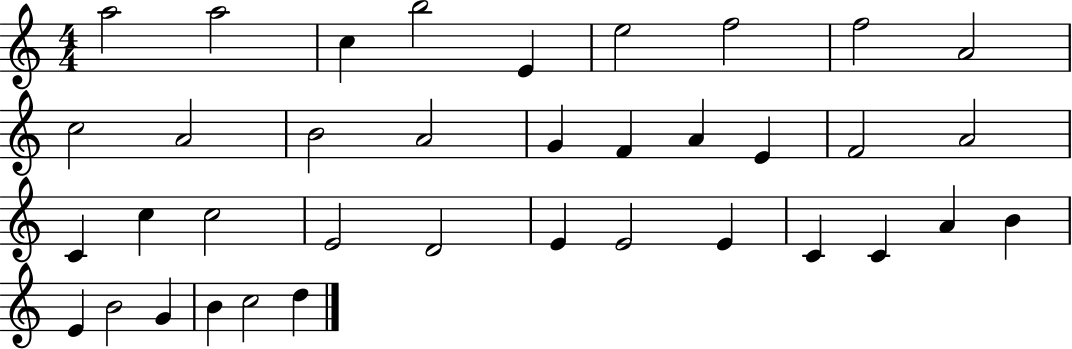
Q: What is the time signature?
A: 4/4